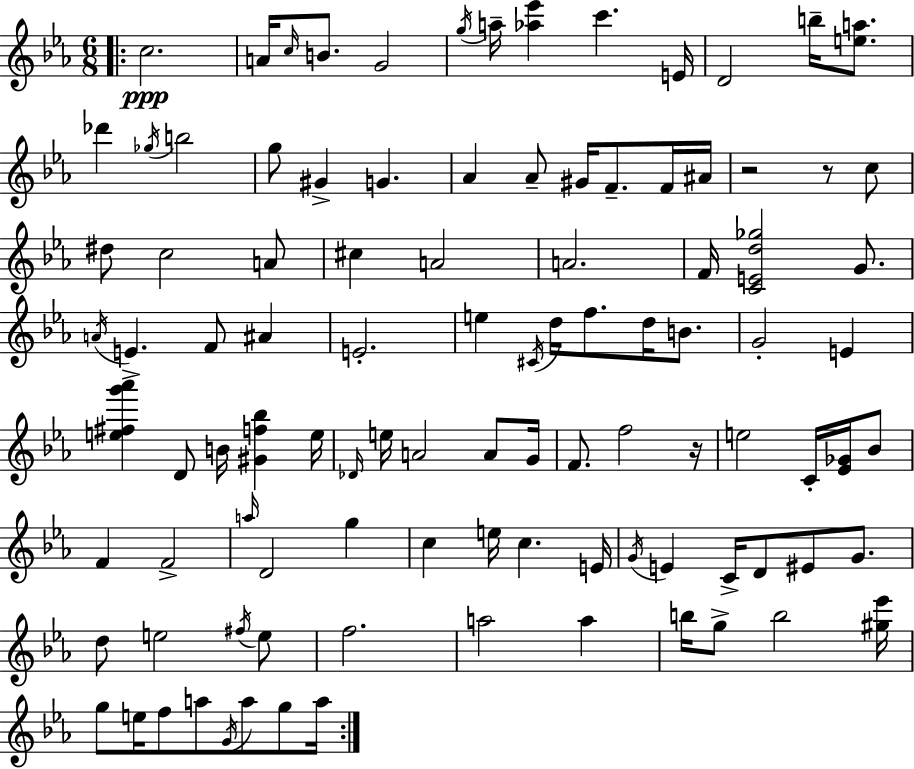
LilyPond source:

{
  \clef treble
  \numericTimeSignature
  \time 6/8
  \key c \minor
  \repeat volta 2 { \bar ".|:" c''2.\ppp | a'16 \grace { c''16 } b'8. g'2 | \acciaccatura { g''16 } a''16-- <aes'' ees'''>4 c'''4. e'16 | d'2 b''16-- <e'' a''>8. | \break des'''4 \acciaccatura { ges''16 } b''2 | g''8 gis'4-> g'4. | aes'4 aes'8-- gis'16 f'8.-- f'16 ais'16 | r2 r8 c''8 | \break dis''8 c''2 a'8 | cis''4 a'2 | a'2. | f'16 <c' e' d'' ges''>2 g'8. | \break \acciaccatura { a'16 } e'4.-> f'8 ais'4 | e'2.-. | e''4 \acciaccatura { cis'16 } d''16 f''8. d''16 b'8. | g'2-. e'4 | \break <e'' fis'' g''' aes'''>4 d'8 b'16 <gis' f'' bes''>4 e''16 | \grace { des'16 } e''16 a'2 a'8 g'16 | f'8. f''2 r16 | e''2 c'16-. <ees' ges'>16 bes'8 | \break f'4 f'2-> | \grace { a''16 } d'2 g''4 | c''4 e''16 c''4. e'16 | \acciaccatura { g'16 } e'4 c'16-> d'8 eis'8 g'8. | \break d''8 e''2 \acciaccatura { fis''16 } e''8 | f''2. | a''2 a''4 | b''16 g''8-> b''2 <gis'' ees'''>16 | \break g''8 e''16 f''8 a''8 \acciaccatura { g'16 } a''8 g''8 a''16 | }
}